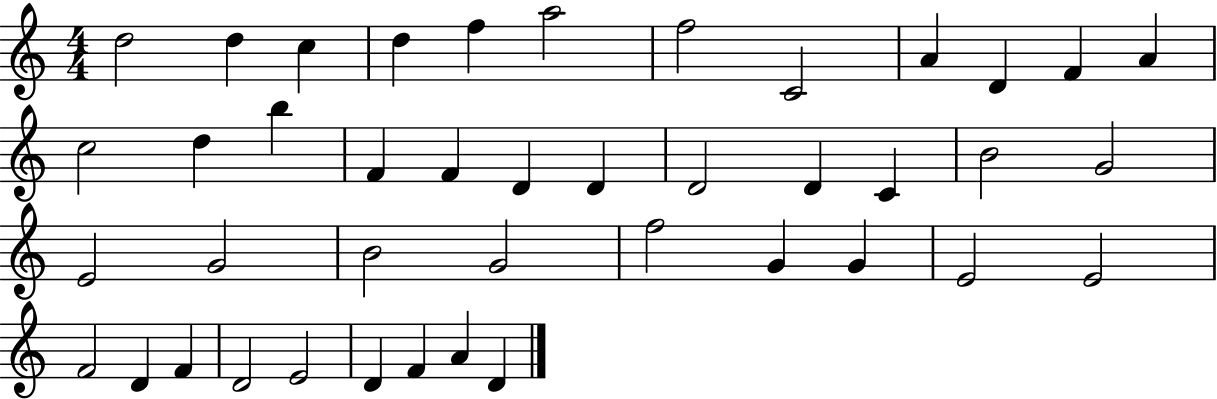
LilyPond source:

{
  \clef treble
  \numericTimeSignature
  \time 4/4
  \key c \major
  d''2 d''4 c''4 | d''4 f''4 a''2 | f''2 c'2 | a'4 d'4 f'4 a'4 | \break c''2 d''4 b''4 | f'4 f'4 d'4 d'4 | d'2 d'4 c'4 | b'2 g'2 | \break e'2 g'2 | b'2 g'2 | f''2 g'4 g'4 | e'2 e'2 | \break f'2 d'4 f'4 | d'2 e'2 | d'4 f'4 a'4 d'4 | \bar "|."
}